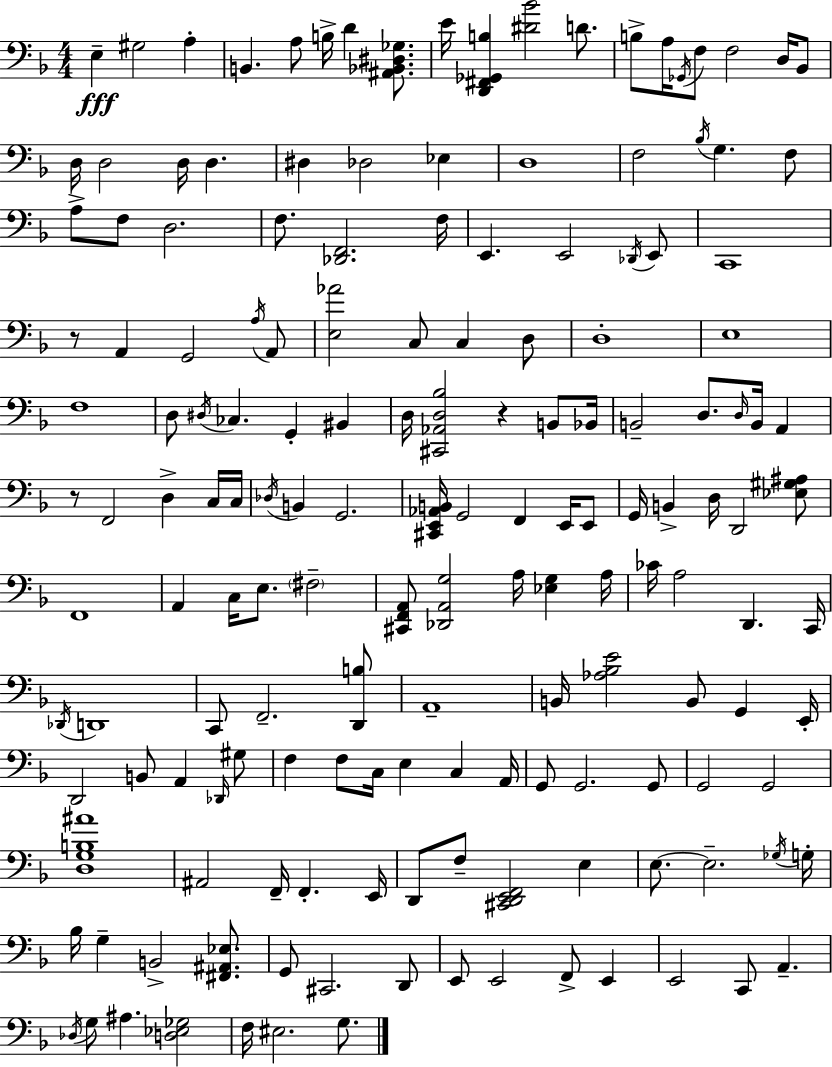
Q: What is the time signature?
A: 4/4